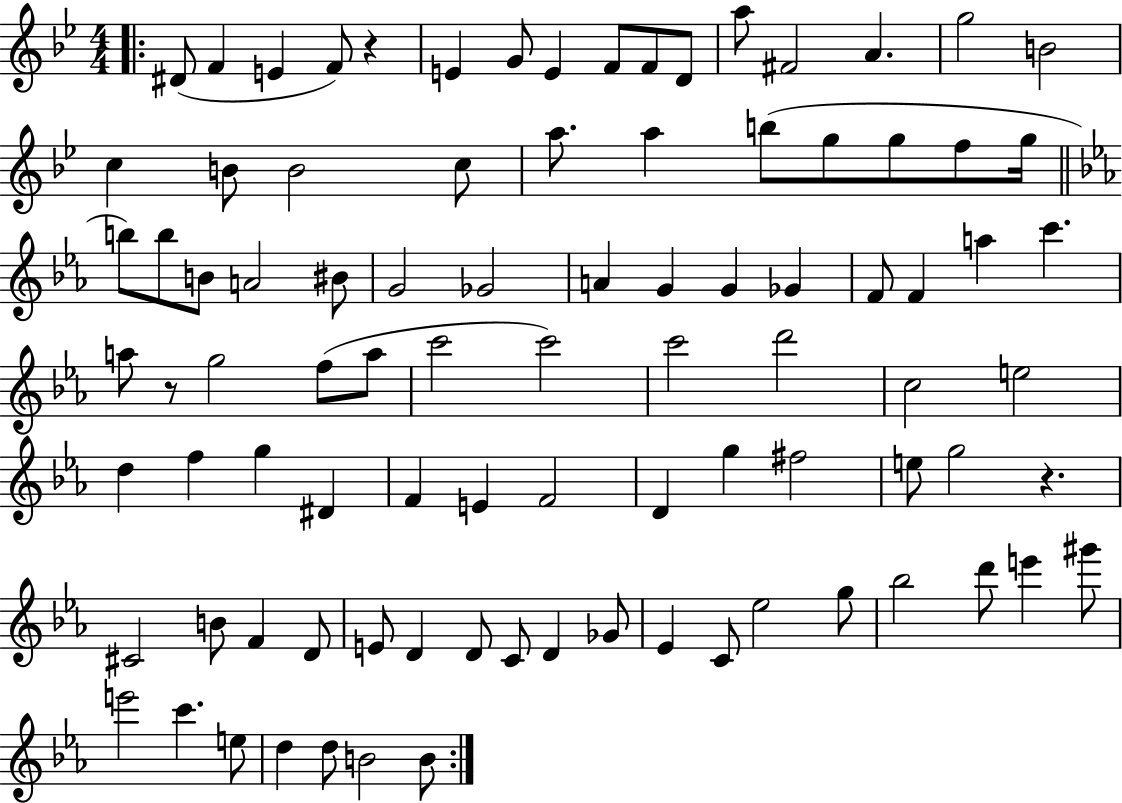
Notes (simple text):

D#4/e F4/q E4/q F4/e R/q E4/q G4/e E4/q F4/e F4/e D4/e A5/e F#4/h A4/q. G5/h B4/h C5/q B4/e B4/h C5/e A5/e. A5/q B5/e G5/e G5/e F5/e G5/s B5/e B5/e B4/e A4/h B#4/e G4/h Gb4/h A4/q G4/q G4/q Gb4/q F4/e F4/q A5/q C6/q. A5/e R/e G5/h F5/e A5/e C6/h C6/h C6/h D6/h C5/h E5/h D5/q F5/q G5/q D#4/q F4/q E4/q F4/h D4/q G5/q F#5/h E5/e G5/h R/q. C#4/h B4/e F4/q D4/e E4/e D4/q D4/e C4/e D4/q Gb4/e Eb4/q C4/e Eb5/h G5/e Bb5/h D6/e E6/q G#6/e E6/h C6/q. E5/e D5/q D5/e B4/h B4/e